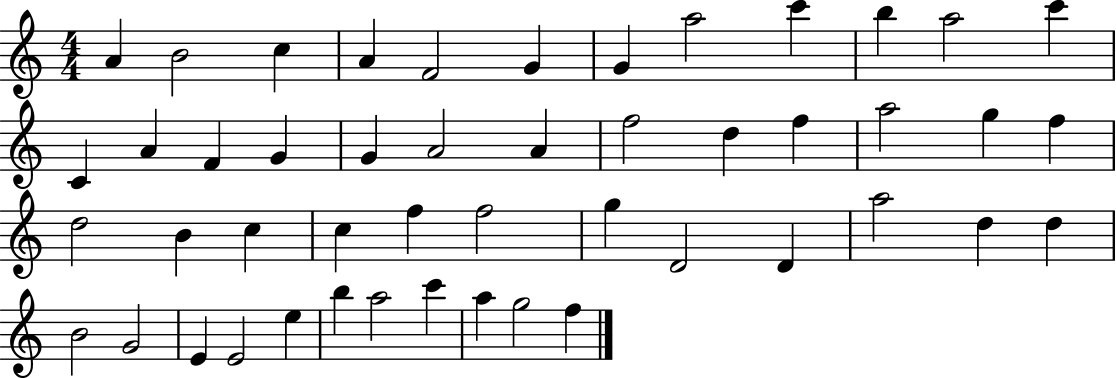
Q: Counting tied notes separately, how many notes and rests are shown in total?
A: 48